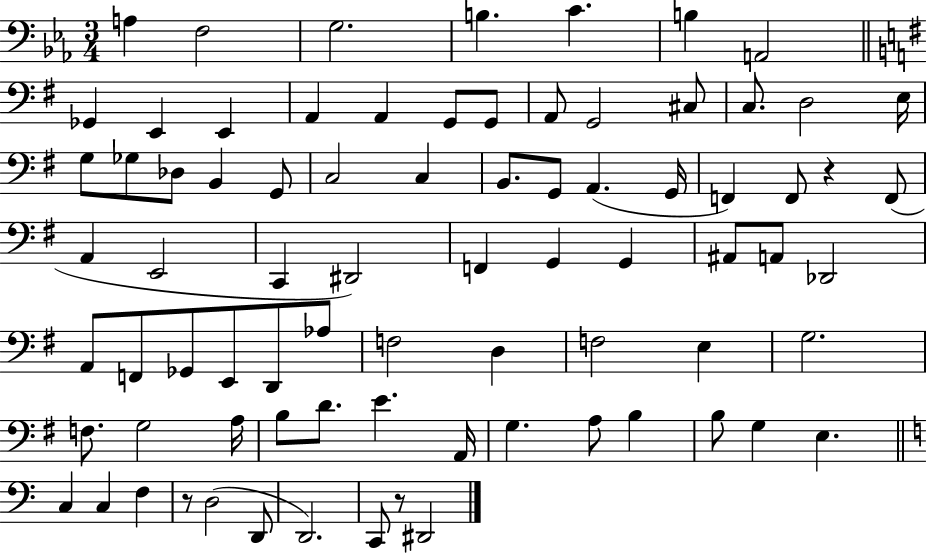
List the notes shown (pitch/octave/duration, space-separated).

A3/q F3/h G3/h. B3/q. C4/q. B3/q A2/h Gb2/q E2/q E2/q A2/q A2/q G2/e G2/e A2/e G2/h C#3/e C3/e. D3/h E3/s G3/e Gb3/e Db3/e B2/q G2/e C3/h C3/q B2/e. G2/e A2/q. G2/s F2/q F2/e R/q F2/e A2/q E2/h C2/q D#2/h F2/q G2/q G2/q A#2/e A2/e Db2/h A2/e F2/e Gb2/e E2/e D2/e Ab3/e F3/h D3/q F3/h E3/q G3/h. F3/e. G3/h A3/s B3/e D4/e. E4/q. A2/s G3/q. A3/e B3/q B3/e G3/q E3/q. C3/q C3/q F3/q R/e D3/h D2/e D2/h. C2/e R/e D#2/h